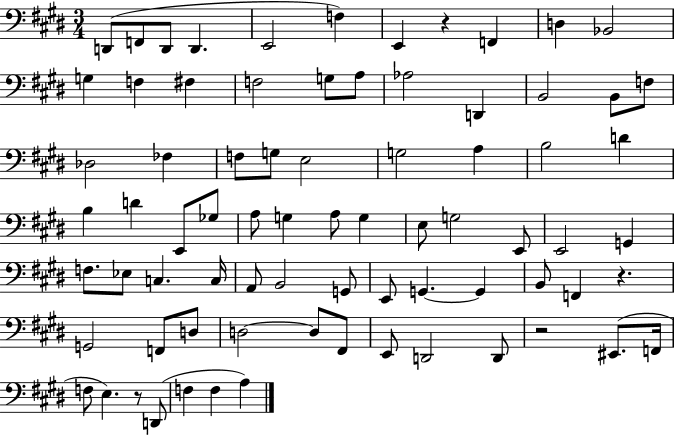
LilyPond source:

{
  \clef bass
  \numericTimeSignature
  \time 3/4
  \key e \major
  d,8( f,8 d,8 d,4. | e,2 f4) | e,4 r4 f,4 | d4 bes,2 | \break g4 f4 fis4 | f2 g8 a8 | aes2 d,4 | b,2 b,8 f8 | \break des2 fes4 | f8 g8 e2 | g2 a4 | b2 d'4 | \break b4 d'4 e,8 ges8 | a8 g4 a8 g4 | e8 g2 e,8 | e,2 g,4 | \break f8. ees8 c4. c16 | a,8 b,2 g,8 | e,8 g,4.~ g,4 | b,8 f,4 r4. | \break g,2 f,8 d8 | d2~ d8 fis,8 | e,8 d,2 d,8 | r2 eis,8.( f,16 | \break f8 e4.) r8 d,8( | f4 f4 a4) | \bar "|."
}